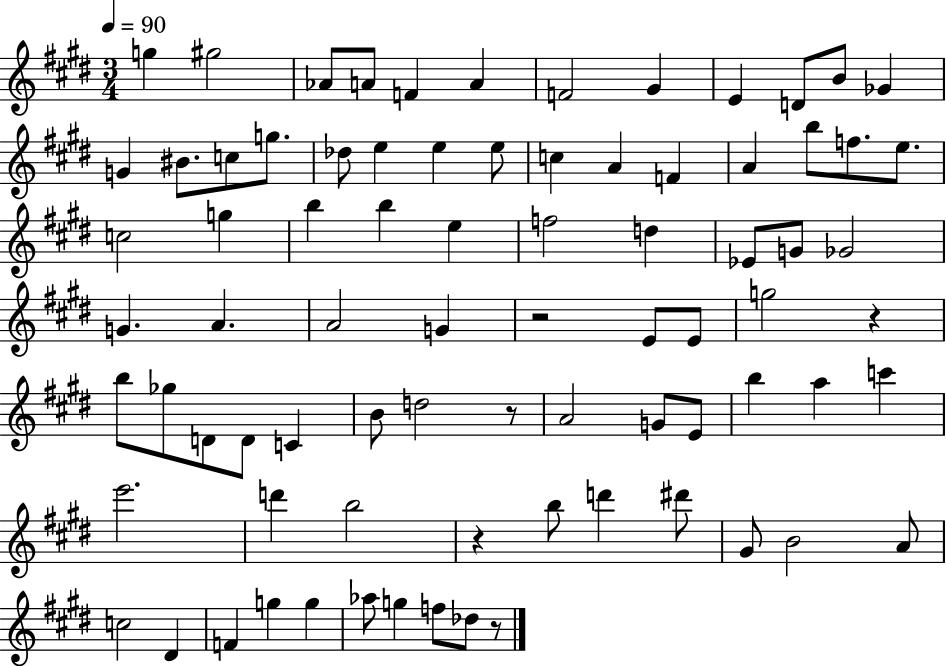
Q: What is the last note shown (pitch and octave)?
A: Db5